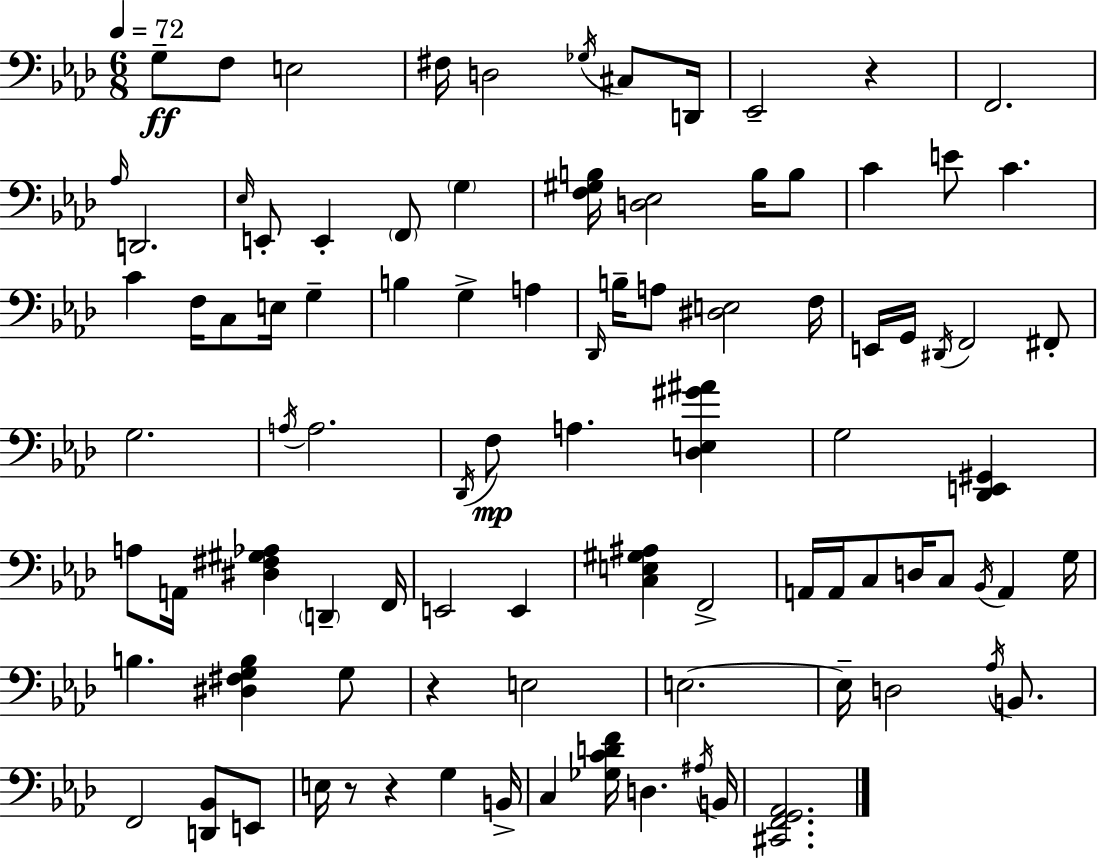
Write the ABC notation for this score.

X:1
T:
M:6/8
L:1/8
Q:1/4=72
K:Fm clef=bass
!ff!!tenuto!G, F, =E,4 | ^F,/2 =D,4 {/_G,/2} ^C, =D,,/2 | !tenuto!E,,4 z2 | F,,6 |
{A,/2} =D,,6 | {E,/2} .=E,, .=E,,2 F,, G,2 | [F,^G,=B,]/2 [=D,E,]4 =B,/2 =B, | C2 =E C3 |
C2 F,/2 C, =E,/2 !tenuto!G,2 | =B,2 !accent!G,2 =A,2 | {D,,/2} !tenuto!=B,/2 =A, [^D,=E,]4 F,/2 | =E,,/2 G,,/2 {/^D,,/2} F,,4 .^F,, |
G,6 | {/=A,/2} =A,6 | {/D,,/2} !mp!F, =A,3 [D,=E,^G^A]2 | G,4 [D,,=E,,^G,,]2 |
=A, =A,,/2 [^D,^F,^G,_A,]2 !tenuto!=D,,2 =F,,/2 | =E,,4 =E,,2 | [C,=E,^G,^A,]2 !accent!F,,4 | =A,,/2 =A,,/2 C, =D,/2 C, {/B,,/2} =A,,2 G,/2 |
=B,3 [^D,^F,G,=B,]2 G, | z2 =E,4 | =E,6- | !tenuto!=E,/2 =D,4 {/A,/2} =B,,3/2 |
F,,4 [=D,,B,,] =E,, | =E,/2 z z2 G,2 !accent!=B,,/2 | C,2 [_G,C=DF]/2 =D,3 {/^A,/2} =B,,/2 | [^C,,F,,G,,A,,]6 |]